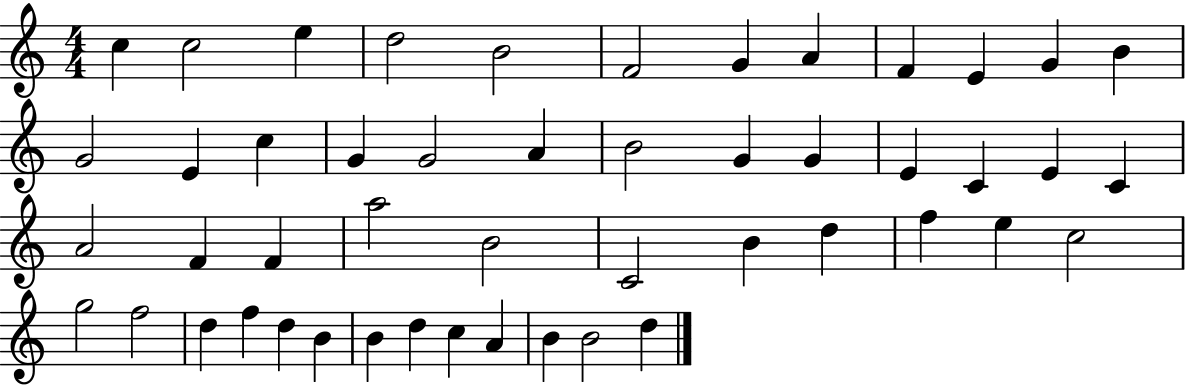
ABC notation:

X:1
T:
M:4/4
L:1/8
K:C
c2 c4 e2 | d4 B4 | F4 G2 A2 | F2 E2 G2 B2 |
G4 E2 c2 | G2 G4 A2 | B4 G2 G2 | E2 C2 E2 C2 |
A4 F2 F2 | a4 B4 | C4 B2 d2 | f2 e2 c4 |
g4 f4 | d2 f2 d2 B2 | B2 d2 c2 A2 | B2 B4 d2 |]